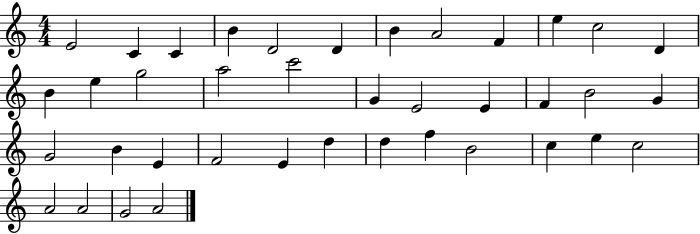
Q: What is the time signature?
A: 4/4